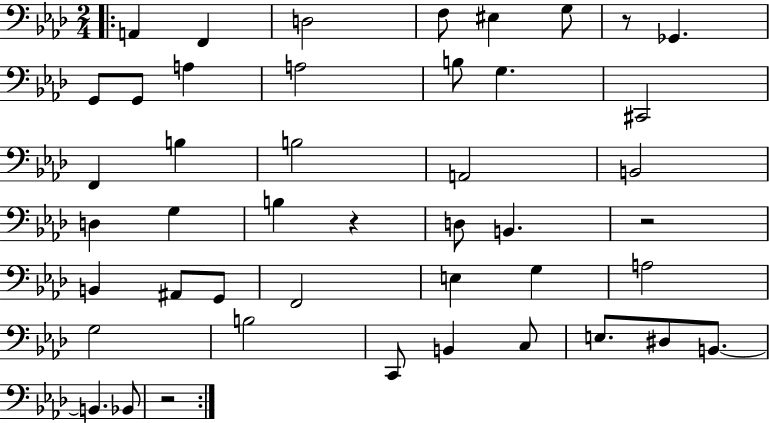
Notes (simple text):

A2/q F2/q D3/h F3/e E#3/q G3/e R/e Gb2/q. G2/e G2/e A3/q A3/h B3/e G3/q. C#2/h F2/q B3/q B3/h A2/h B2/h D3/q G3/q B3/q R/q D3/e B2/q. R/h B2/q A#2/e G2/e F2/h E3/q G3/q A3/h G3/h B3/h C2/e B2/q C3/e E3/e. D#3/e B2/e. B2/q. Bb2/e R/h